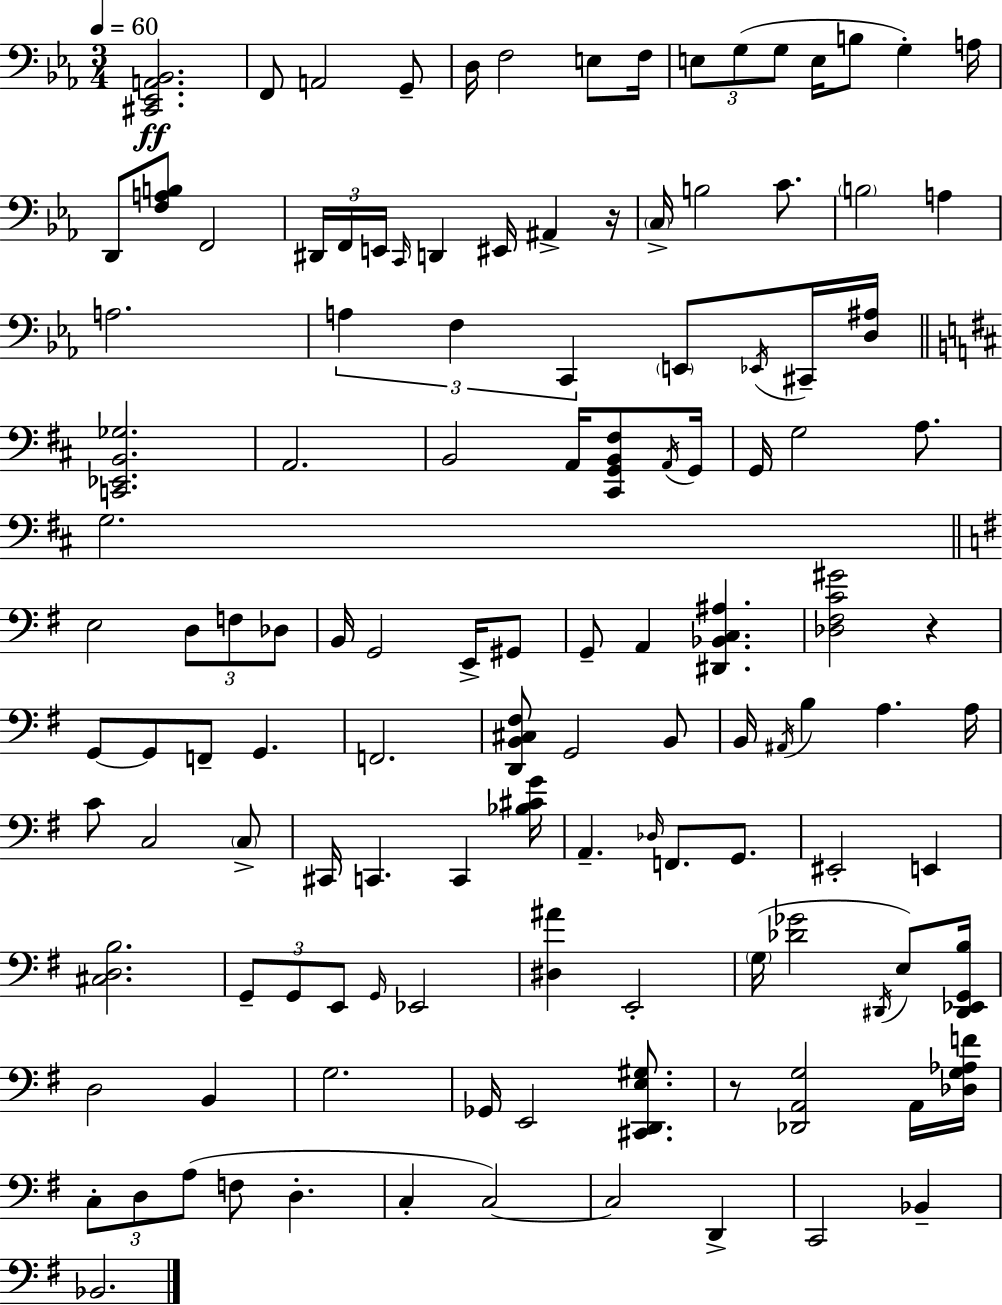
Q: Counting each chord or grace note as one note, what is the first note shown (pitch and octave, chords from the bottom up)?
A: [C#2,Eb2,A2,Bb2]